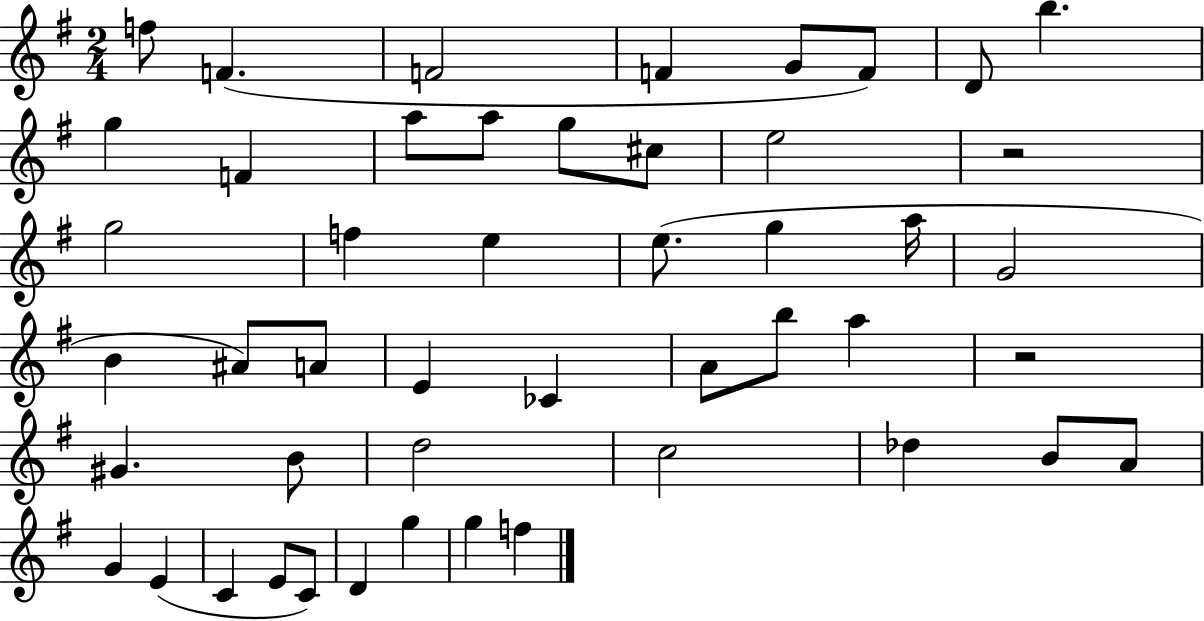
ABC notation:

X:1
T:
M:2/4
L:1/8
K:G
=f (=F3 | =F4 | =F2 G =F) | D b3 |
g2 =F2 | a a g ^c | e4 | z4 |
g4 | =f2 e2 | (e3/2 g2 a/2 | G4 |
B2 ^A) =A | E2 _C2 | A b a2 | z4 |
^G3 B | d4 | c4 | _d2 B A |
G2 (E2 | C2 E C) | D2 g2 | g2 =f2 |]